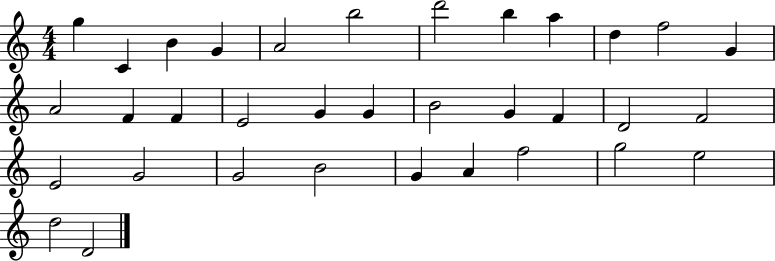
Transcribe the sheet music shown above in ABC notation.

X:1
T:
M:4/4
L:1/8
K:C
g2 C2 B2 G2 | A4 b4 | d'4 b2 a2 | d2 f4 G2 |
A4 F2 F2 | E4 G2 G2 | B4 G2 F2 | D4 F4 |
E4 G4 | G4 B4 | G2 A2 f4 | g4 e4 |
d4 D4 |]